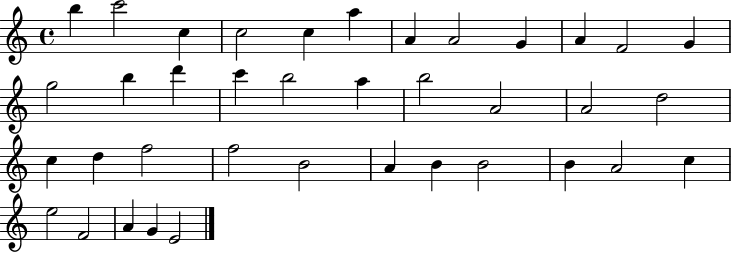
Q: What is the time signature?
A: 4/4